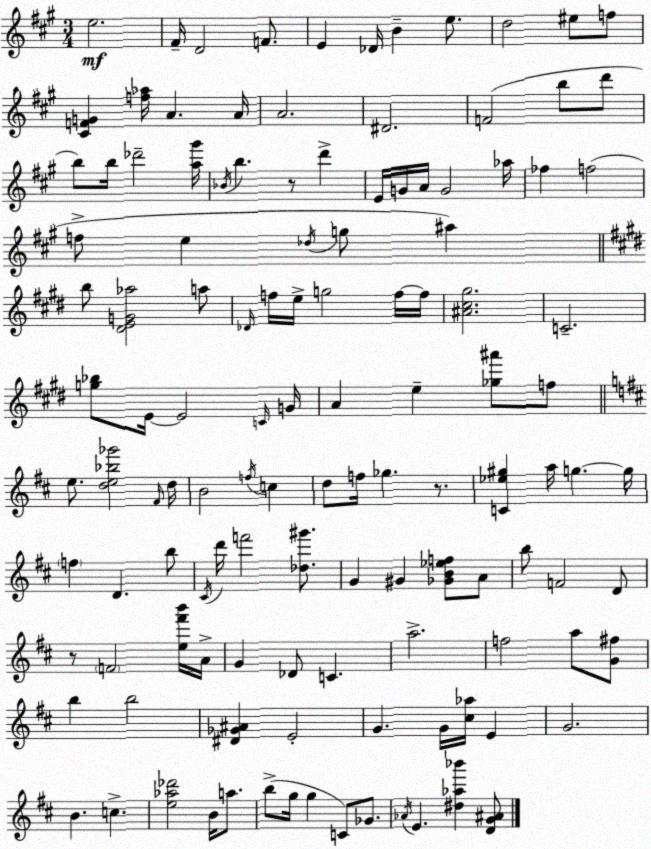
X:1
T:
M:3/4
L:1/8
K:A
!mf!e6 | !tenuto!F/2 D4 =F3/2 | E2 _D/2 !tenuto!B2 e3/2 | d4 ^e =f |
[C=F=G]2 [=f_a]/2 =A3 =A/2 | A6 | ^D6 | (=F4 b d' |
b) b/2 !tenuto!_d'4 [ag']/2 | {/_B/2} =b3 z !accent!d'2 | E/2 =G/2 A/2 =G4 _a/2 | _f2 (=f4 |
!accent!=f e2 {/_d/2} =g ^a2) ||
K:E
b [DE=G_a]4 =a | {_D/2} =f/2 !accent!e/2 =g4 =f/2- =f/2 | [^Acg]6 | !tenuto!=C6 |
[=g_b] E/2- E4 {=C/2} =G/2 | A2 !tenuto!e2 [_g^a'] =f ||
K:D
e3/2 [de_b_g']4 {F/2} d/2 | B4 {/=f/2} =c2 | d =f/2 _g3 z3/2 | [=C_e^g]2 a/2 =g3- =g/2 |
=f2 D3 b | {/C/2} d'/2 =f'4 [_d^g']3/2 | G2 ^G2 [_GB_e=f] A | b =F4 D |
z =F4 [e^f'b']/2 !accent!A/2 | G2 _D =C3 | !accent!a6 | =f4 a [G^f] |
b2 b4 | [^D_G^A]2 .E4 | G3 G/2 [c_a]/2 E2 | G6 |
B3 !accent!=c3 | [e_a_d']4 B/2 =a3/2 | (!accent!b g/2 g2 =C) _G3/2 | {/_A/2} E3 [^d_a_b']2 [=DG^A] |]